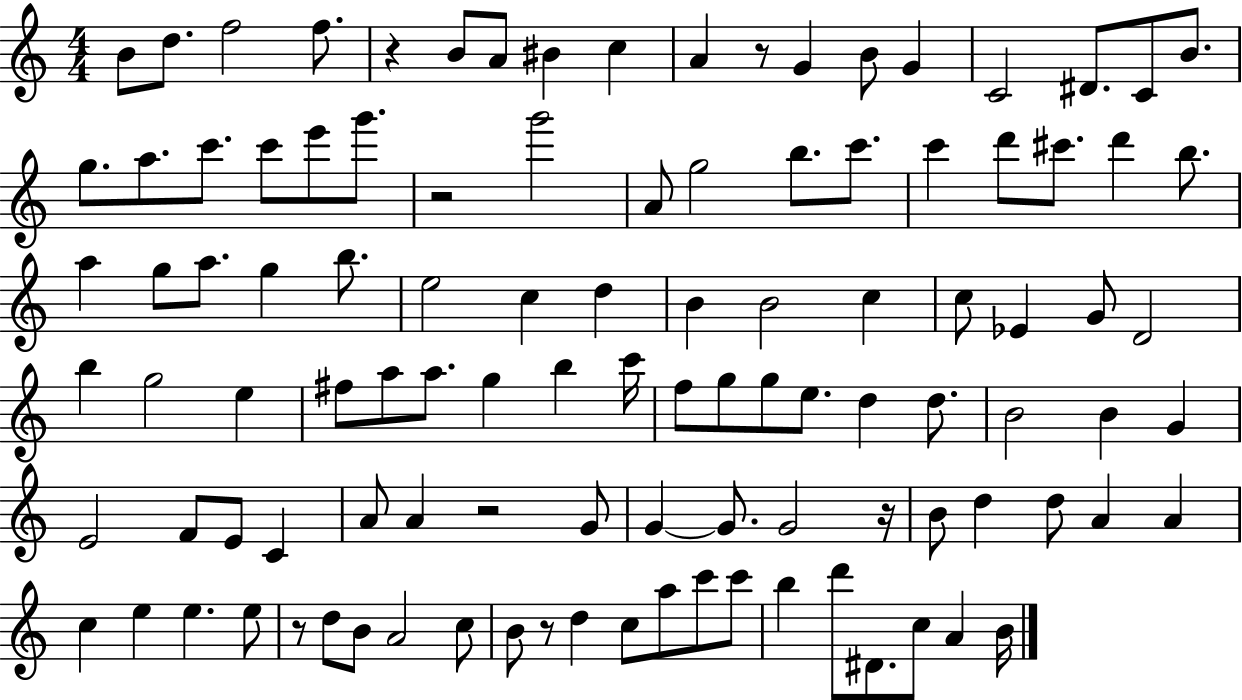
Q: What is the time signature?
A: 4/4